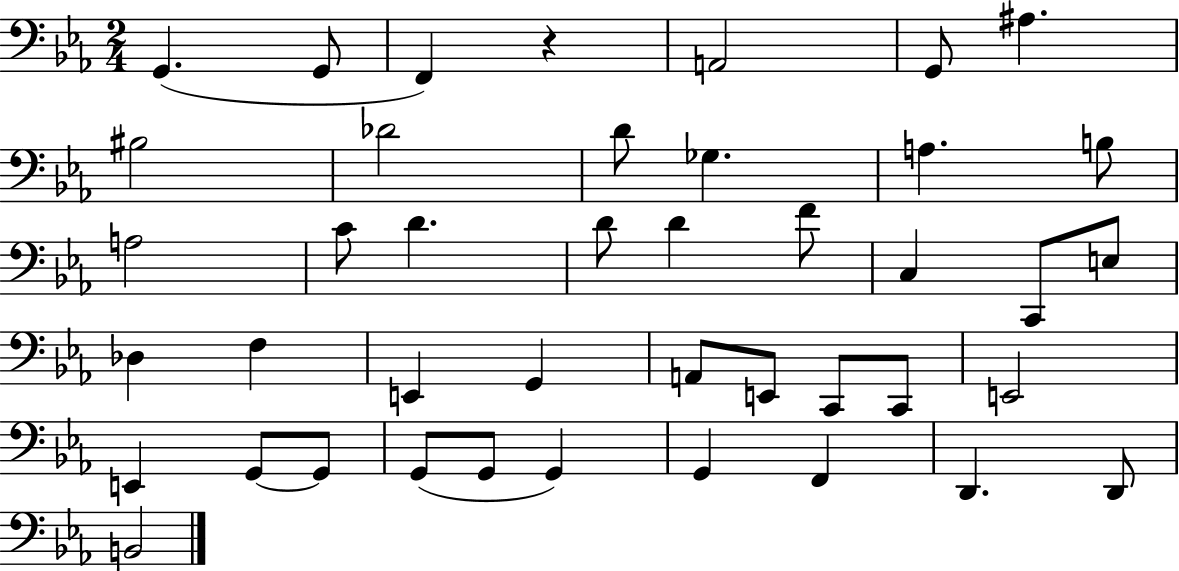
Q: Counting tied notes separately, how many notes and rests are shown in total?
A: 42